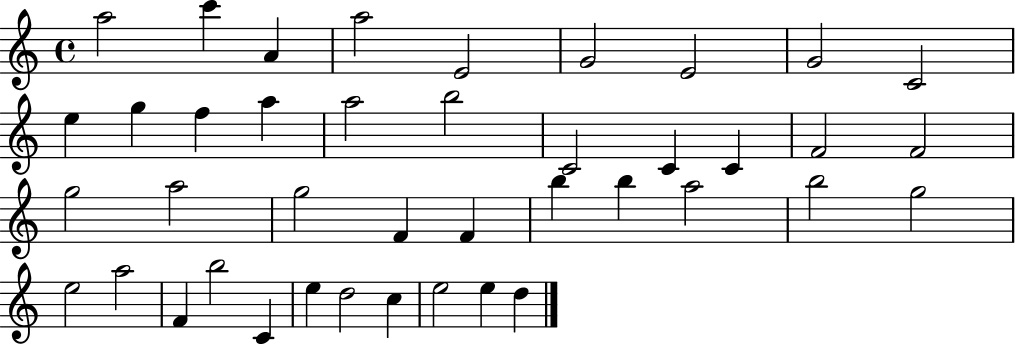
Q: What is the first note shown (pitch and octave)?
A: A5